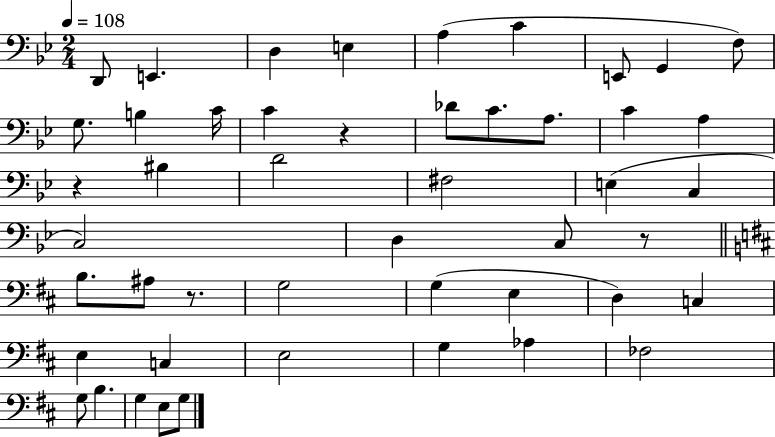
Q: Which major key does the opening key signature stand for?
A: Bb major